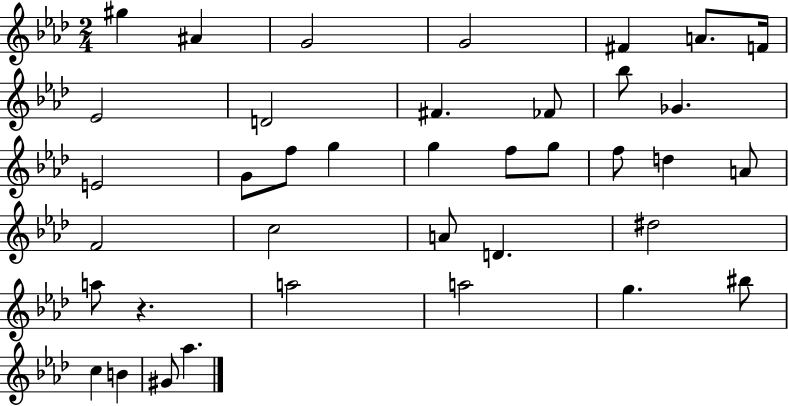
G#5/q A#4/q G4/h G4/h F#4/q A4/e. F4/s Eb4/h D4/h F#4/q. Fb4/e Bb5/e Gb4/q. E4/h G4/e F5/e G5/q G5/q F5/e G5/e F5/e D5/q A4/e F4/h C5/h A4/e D4/q. D#5/h A5/e R/q. A5/h A5/h G5/q. B#5/e C5/q B4/q G#4/e Ab5/q.